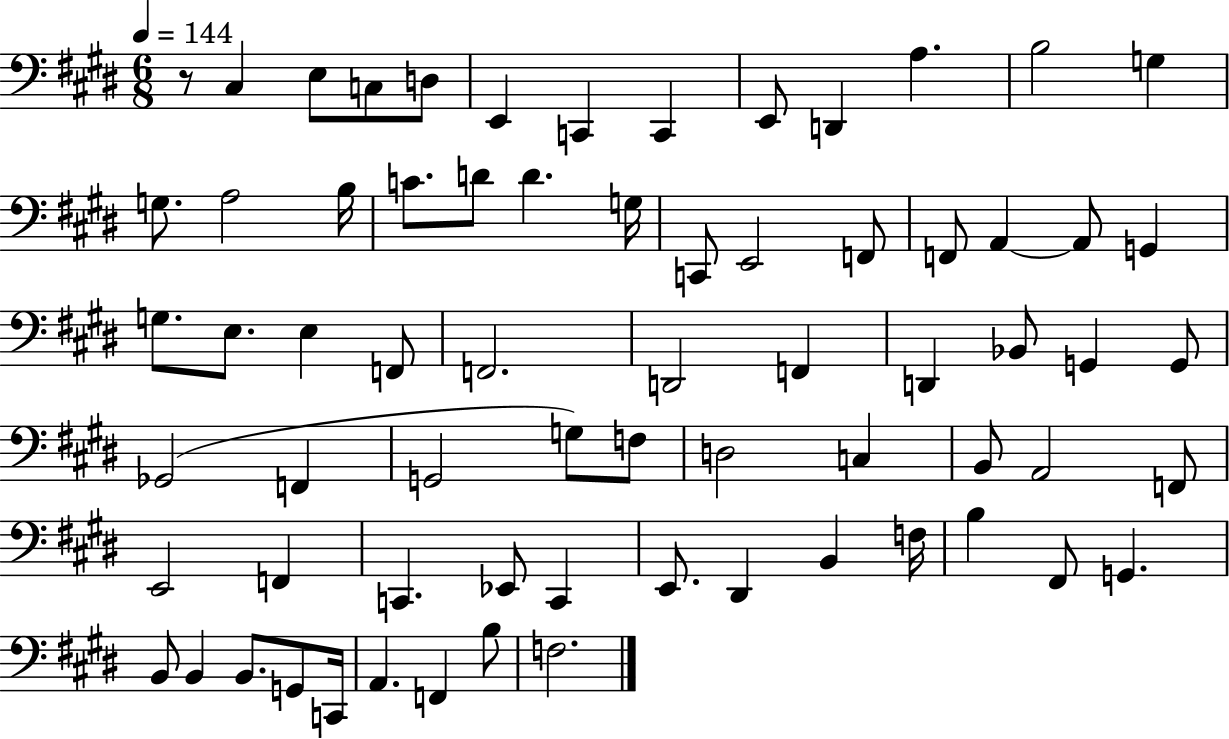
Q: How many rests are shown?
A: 1